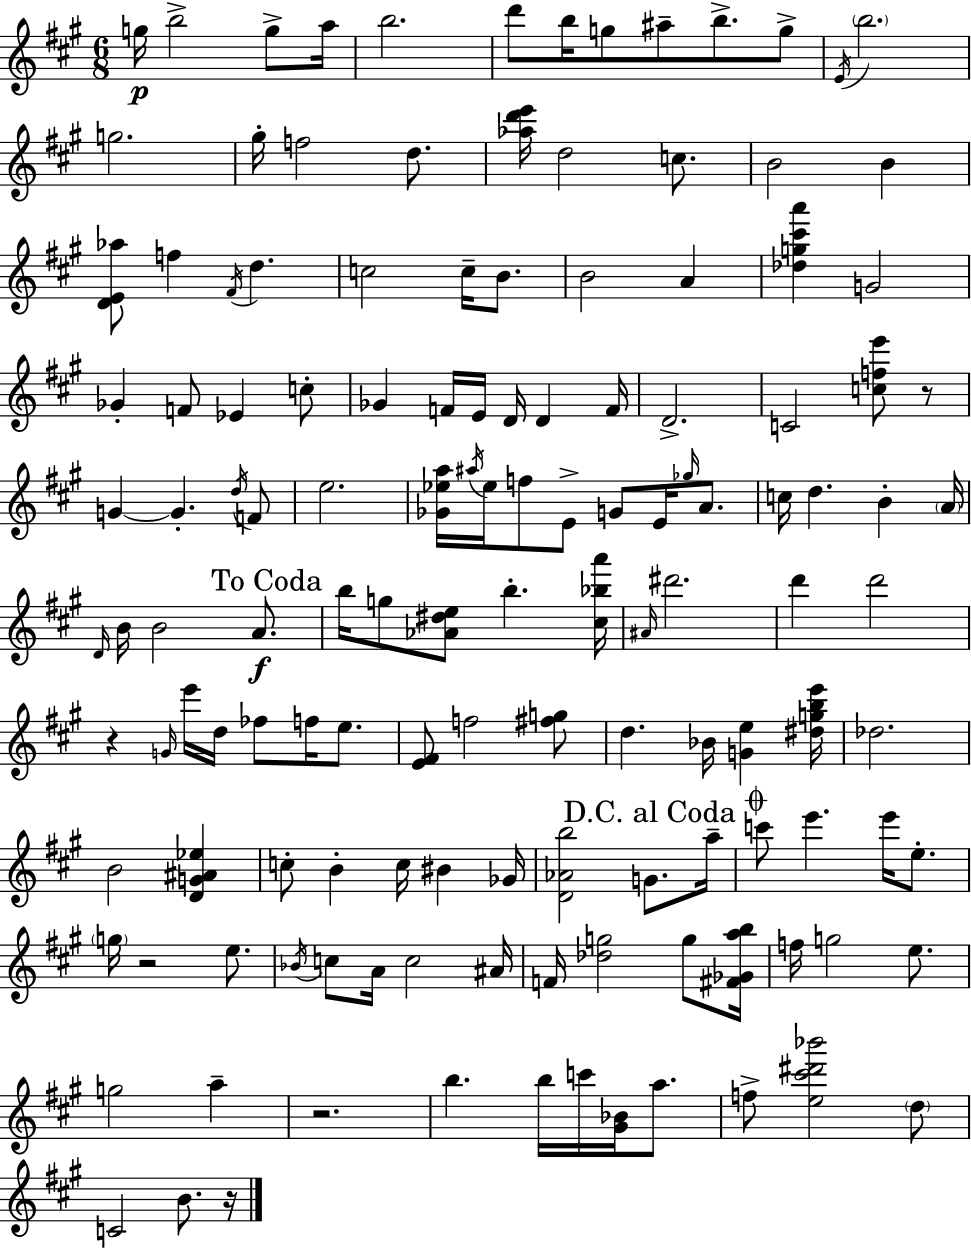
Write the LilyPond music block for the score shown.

{
  \clef treble
  \numericTimeSignature
  \time 6/8
  \key a \major
  g''16\p b''2-> g''8-> a''16 | b''2. | d'''8 b''16 g''8 ais''8-- b''8.-> g''8-> | \acciaccatura { e'16 } \parenthesize b''2. | \break g''2. | gis''16-. f''2 d''8. | <aes'' d''' e'''>16 d''2 c''8. | b'2 b'4 | \break <d' e' aes''>8 f''4 \acciaccatura { fis'16 } d''4. | c''2 c''16-- b'8. | b'2 a'4 | <des'' g'' cis''' a'''>4 g'2 | \break ges'4-. f'8 ees'4 c''8-. | ges'4 f'16 e'16 d'16 d'4 f'16 | d'2.-> | c'2 <c'' f'' e'''>8 r8 | \break g'4~ g'4.-. \acciaccatura { d''16 } f'8 | e''2. | <ges' ees'' a''>16 \acciaccatura { ais''16 } ees''16 f''8 e'8-> g'8 e'16 \grace { ges''16 } a'8. | c''16 d''4. b'4-. \parenthesize a'16 | \break \grace { d'16 } b'16 b'2 a'8.\f | \once \override Score.RehearsalMark.break-visibility = #begin-of-line-invisible \once \override Score.RehearsalMark.self-alignment-X = #RIGHT \mark "To Coda" b''16 g''8 <aes' dis'' e''>8 b''4.-. <cis'' bes'' a'''>16 | \grace { ais'16 } dis'''2. | d'''4 d'''2 | \break r4 \grace { g'16 } e'''16 d''16 fes''8 f''16 e''8. | <e' fis'>8 f''2 <fis'' g''>8 | d''4. bes'16 <g' e''>4 <dis'' g'' b'' e'''>16 | des''2. | \break b'2 <d' g' ais' ees''>4 | c''8-. b'4-. c''16 bis'4 ges'16 | <d' aes' b''>2 g'8. a''16-- | \once \override Score.RehearsalMark.break-visibility = #begin-of-line-invisible \once \override Score.RehearsalMark.self-alignment-X = #RIGHT \mark "D.C. al Coda" <>^\markup { \musicglyph "scripts.coda" } c'''8 e'''4. e'''16 e''8.-. | \break \parenthesize g''16 r2 e''8. | \acciaccatura { bes'16 } c''8 a'16 c''2 ais'16 | f'16 <des'' g''>2 g''8 <fis' ges' a'' b''>16 | f''16 g''2 e''8. | \break g''2 a''4-- | r2. | b''4. b''16 c'''16 <gis' bes'>16 a''8. | f''8-> <e'' cis''' dis''' bes'''>2 \parenthesize d''8 | \break c'2 b'8. r16 | \bar "|."
}